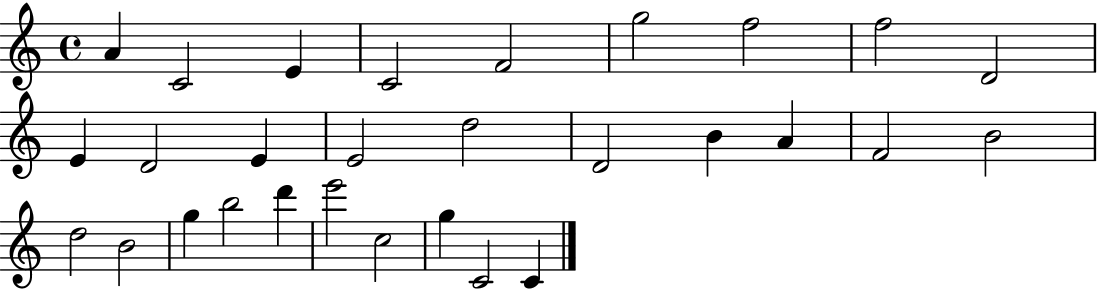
{
  \clef treble
  \time 4/4
  \defaultTimeSignature
  \key c \major
  a'4 c'2 e'4 | c'2 f'2 | g''2 f''2 | f''2 d'2 | \break e'4 d'2 e'4 | e'2 d''2 | d'2 b'4 a'4 | f'2 b'2 | \break d''2 b'2 | g''4 b''2 d'''4 | e'''2 c''2 | g''4 c'2 c'4 | \break \bar "|."
}